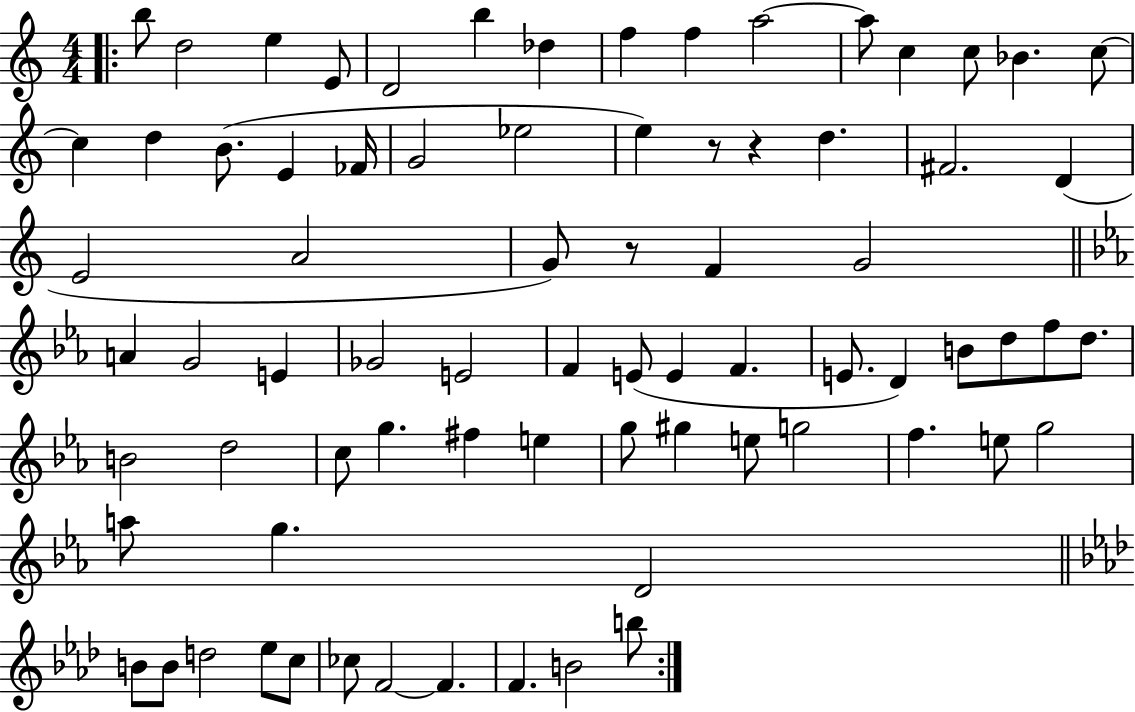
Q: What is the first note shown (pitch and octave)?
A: B5